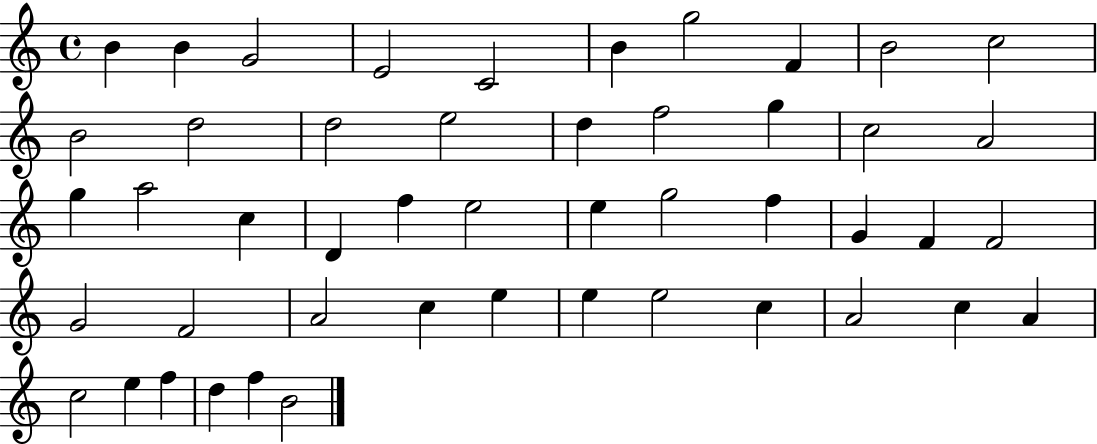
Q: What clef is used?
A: treble